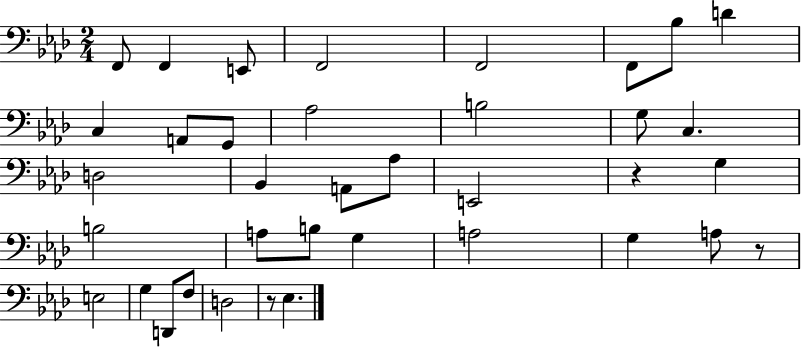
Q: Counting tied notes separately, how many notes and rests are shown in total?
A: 37